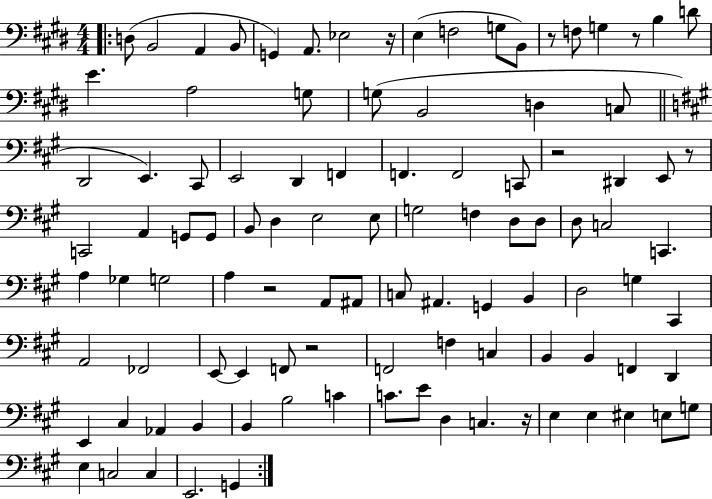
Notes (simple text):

D3/e B2/h A2/q B2/e G2/q A2/e. Eb3/h R/s E3/q F3/h G3/e B2/e R/e F3/e G3/q R/e B3/q D4/e E4/q. A3/h G3/e G3/e B2/h D3/q C3/e D2/h E2/q. C#2/e E2/h D2/q F2/q F2/q. F2/h C2/e R/h D#2/q E2/e R/e C2/h A2/q G2/e G2/e B2/e D3/q E3/h E3/e G3/h F3/q D3/e D3/e D3/e C3/h C2/q. A3/q Gb3/q G3/h A3/q R/h A2/e A#2/e C3/e A#2/q. G2/q B2/q D3/h G3/q C#2/q A2/h Fb2/h E2/e E2/q F2/e R/h F2/h F3/q C3/q B2/q B2/q F2/q D2/q E2/q C#3/q Ab2/q B2/q B2/q B3/h C4/q C4/e. E4/e D3/q C3/q. R/s E3/q E3/q E#3/q E3/e G3/e E3/q C3/h C3/q E2/h. G2/q